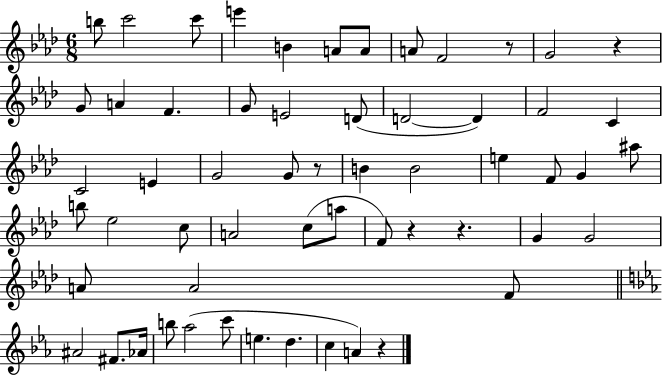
X:1
T:
M:6/8
L:1/8
K:Ab
=b c'4 c' | =e'2 =B2 =A =A | =A F4 z | G4 z2 |
G =A2 F3 | G =E4 (=D | =D4- =D2) | F4 C2 |
C4 =E2 | G4 G z | =B2 =B4 | =e2 F G2 ^a |
=b e4 c | =A4 (c =a | F) z2 z3 | G2 G4 |
=A =A4 F ||
K:Eb
^A4 ^F3/2 _A/2 | =b (a4 c' | =e3 d3 | c2 =A2) z2 |]